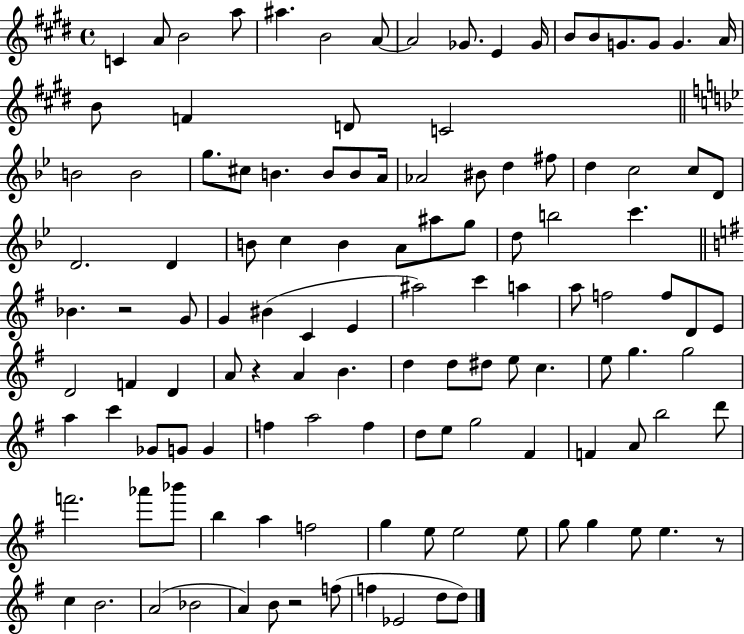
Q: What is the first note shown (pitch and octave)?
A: C4